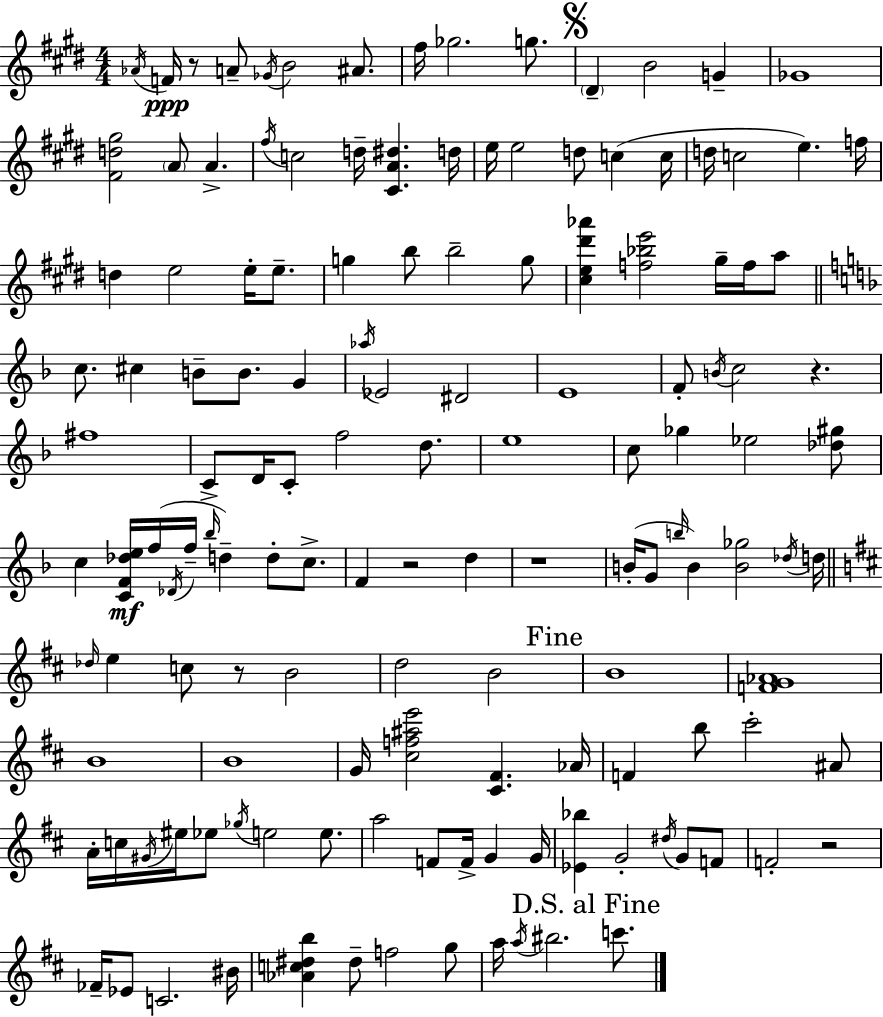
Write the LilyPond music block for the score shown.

{
  \clef treble
  \numericTimeSignature
  \time 4/4
  \key e \major
  \acciaccatura { aes'16 }\ppp f'16 r8 a'8-- \acciaccatura { ges'16 } b'2 ais'8. | fis''16 ges''2. g''8. | \mark \markup { \musicglyph "scripts.segno" } \parenthesize dis'4-- b'2 g'4-- | ges'1 | \break <fis' d'' gis''>2 \parenthesize a'8 a'4.-> | \acciaccatura { fis''16 } c''2 d''16-- <cis' a' dis''>4. d''16 | e''16 e''2 d''8 c''4( c''16 | d''16 c''2 e''4.) f''16 | \break d''4 e''2 e''16-. e''8.-- | g''4 b''8 b''2-- g''8 | <cis'' e'' dis''' aes'''>4 <f'' bes'' e'''>2 gis''16-- f''16 a''8 | \bar "||" \break \key f \major c''8. cis''4 b'8-- b'8. g'4 | \acciaccatura { aes''16 } ees'2 dis'2 | e'1 | f'8-. \acciaccatura { b'16 } c''2 r4. | \break fis''1 | c'8-> d'16 c'8-. f''2 d''8. | e''1 | c''8 ges''4 ees''2 <des'' gis''>8 | \break c''4 <c' f' des'' e''>16\mf f''16( \acciaccatura { des'16 } f''16-- \grace { bes''16 }) d''4-- d''8-. c''8.-> | f'4 r2 d''4 | r1 | b'16-.( g'8 \grace { b''16 } b'4) <b' ges''>2 \acciaccatura { des''16 } d''16 | \break \bar "||" \break \key b \minor \grace { des''16 } e''4 c''8 r8 b'2 | d''2 b'2 | \once \override Score.RehearsalMark.break-visibility = #begin-of-line-invisible \once \override Score.RehearsalMark.self-alignment-X = #RIGHT \mark "Fine" b'1 | <f' g' aes'>1 | \break b'1 | b'1 | g'16 <cis'' f'' ais'' e'''>2 <cis' fis'>4. aes'16 | f'4 b''8 cis'''2-. ais'8 | \break a'16-. c''16 \acciaccatura { gis'16 } eis''16 ees''8 \acciaccatura { ges''16 } e''2 e''8. | a''2 f'8 f'16-> g'4 g'16 | <ees' bes''>4 g'2-. \acciaccatura { dis''16 } g'8 f'8 | f'2-. r2 | \break fes'16-- ees'8 c'2. bis'16 | <aes' c'' dis'' b''>4 dis''8-- f''2 g''8 | a''16 \acciaccatura { a''16 } bis''2. c'''8. | \once \override Score.RehearsalMark.break-visibility = #begin-of-line-invisible \once \override Score.RehearsalMark.self-alignment-X = #RIGHT \mark "D.S. al Fine" \bar "|."
}